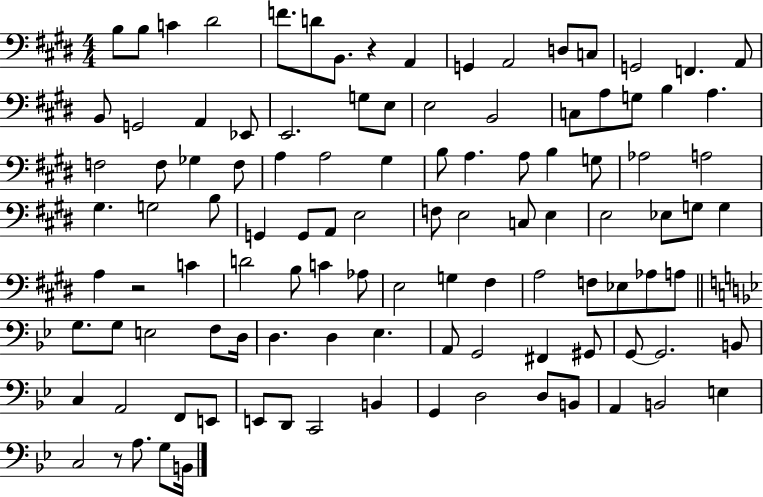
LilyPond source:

{
  \clef bass
  \numericTimeSignature
  \time 4/4
  \key e \major
  b8 b8 c'4 dis'2 | f'8. d'8 b,8. r4 a,4 | g,4 a,2 d8 c8 | g,2 f,4. a,8 | \break b,8 g,2 a,4 ees,8 | e,2. g8 e8 | e2 b,2 | c8 a8 g8 b4 a4. | \break f2 f8 ges4 f8 | a4 a2 gis4 | b8 a4. a8 b4 g8 | aes2 a2 | \break gis4. g2 b8 | g,4 g,8 a,8 e2 | f8 e2 c8 e4 | e2 ees8 g8 g4 | \break a4 r2 c'4 | d'2 b8 c'4 aes8 | e2 g4 fis4 | a2 f8 ees8 aes8 a8 | \break \bar "||" \break \key bes \major g8. g8 e2 f8 d16 | d4. d4 ees4. | a,8 g,2 fis,4 gis,8 | g,8~ g,2. b,8 | \break c4 a,2 f,8 e,8 | e,8 d,8 c,2 b,4 | g,4 d2 d8 b,8 | a,4 b,2 e4 | \break c2 r8 a8. g8 b,16 | \bar "|."
}